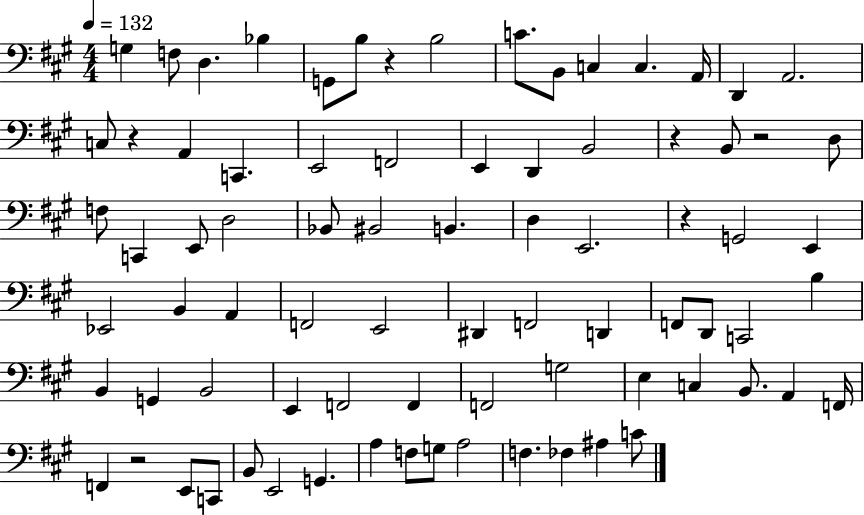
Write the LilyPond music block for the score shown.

{
  \clef bass
  \numericTimeSignature
  \time 4/4
  \key a \major
  \tempo 4 = 132
  g4 f8 d4. bes4 | g,8 b8 r4 b2 | c'8. b,8 c4 c4. a,16 | d,4 a,2. | \break c8 r4 a,4 c,4. | e,2 f,2 | e,4 d,4 b,2 | r4 b,8 r2 d8 | \break f8 c,4 e,8 d2 | bes,8 bis,2 b,4. | d4 e,2. | r4 g,2 e,4 | \break ees,2 b,4 a,4 | f,2 e,2 | dis,4 f,2 d,4 | f,8 d,8 c,2 b4 | \break b,4 g,4 b,2 | e,4 f,2 f,4 | f,2 g2 | e4 c4 b,8. a,4 f,16 | \break f,4 r2 e,8 c,8 | b,8 e,2 g,4. | a4 f8 g8 a2 | f4. fes4 ais4 c'8 | \break \bar "|."
}